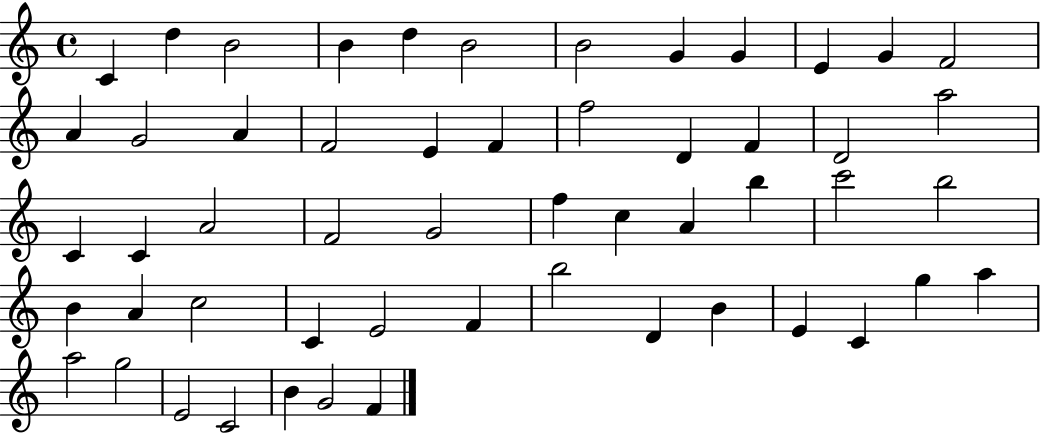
C4/q D5/q B4/h B4/q D5/q B4/h B4/h G4/q G4/q E4/q G4/q F4/h A4/q G4/h A4/q F4/h E4/q F4/q F5/h D4/q F4/q D4/h A5/h C4/q C4/q A4/h F4/h G4/h F5/q C5/q A4/q B5/q C6/h B5/h B4/q A4/q C5/h C4/q E4/h F4/q B5/h D4/q B4/q E4/q C4/q G5/q A5/q A5/h G5/h E4/h C4/h B4/q G4/h F4/q